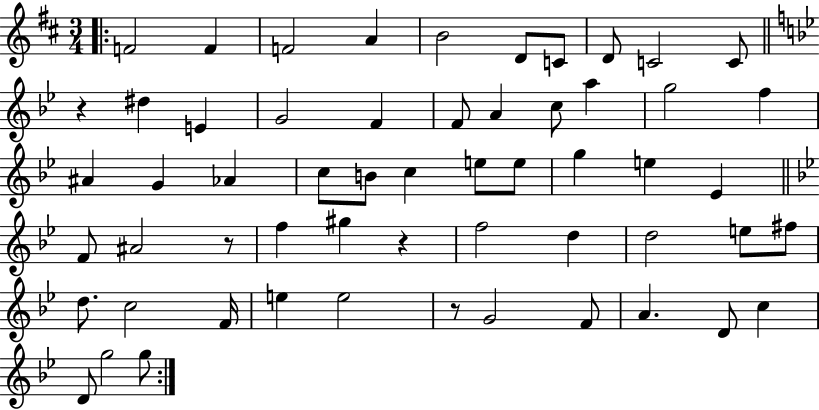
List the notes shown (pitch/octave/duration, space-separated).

F4/h F4/q F4/h A4/q B4/h D4/e C4/e D4/e C4/h C4/e R/q D#5/q E4/q G4/h F4/q F4/e A4/q C5/e A5/q G5/h F5/q A#4/q G4/q Ab4/q C5/e B4/e C5/q E5/e E5/e G5/q E5/q Eb4/q F4/e A#4/h R/e F5/q G#5/q R/q F5/h D5/q D5/h E5/e F#5/e D5/e. C5/h F4/s E5/q E5/h R/e G4/h F4/e A4/q. D4/e C5/q D4/e G5/h G5/e